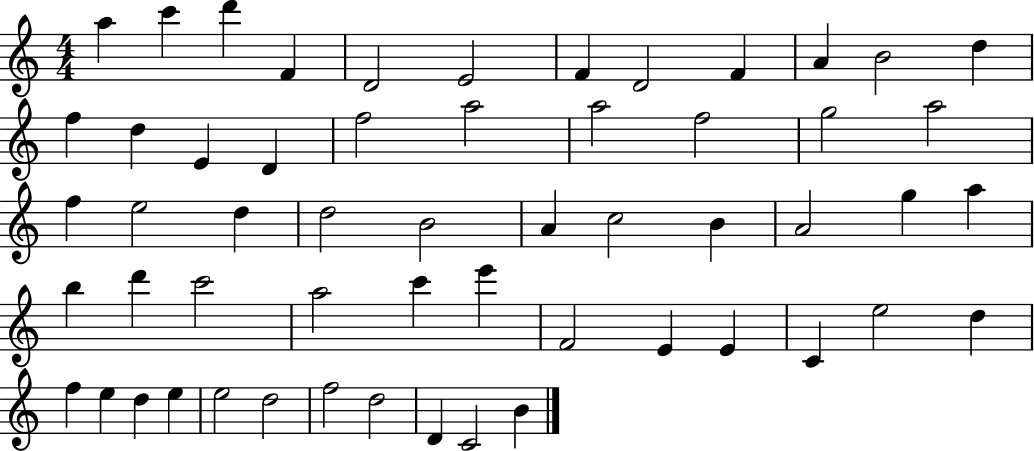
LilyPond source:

{
  \clef treble
  \numericTimeSignature
  \time 4/4
  \key c \major
  a''4 c'''4 d'''4 f'4 | d'2 e'2 | f'4 d'2 f'4 | a'4 b'2 d''4 | \break f''4 d''4 e'4 d'4 | f''2 a''2 | a''2 f''2 | g''2 a''2 | \break f''4 e''2 d''4 | d''2 b'2 | a'4 c''2 b'4 | a'2 g''4 a''4 | \break b''4 d'''4 c'''2 | a''2 c'''4 e'''4 | f'2 e'4 e'4 | c'4 e''2 d''4 | \break f''4 e''4 d''4 e''4 | e''2 d''2 | f''2 d''2 | d'4 c'2 b'4 | \break \bar "|."
}